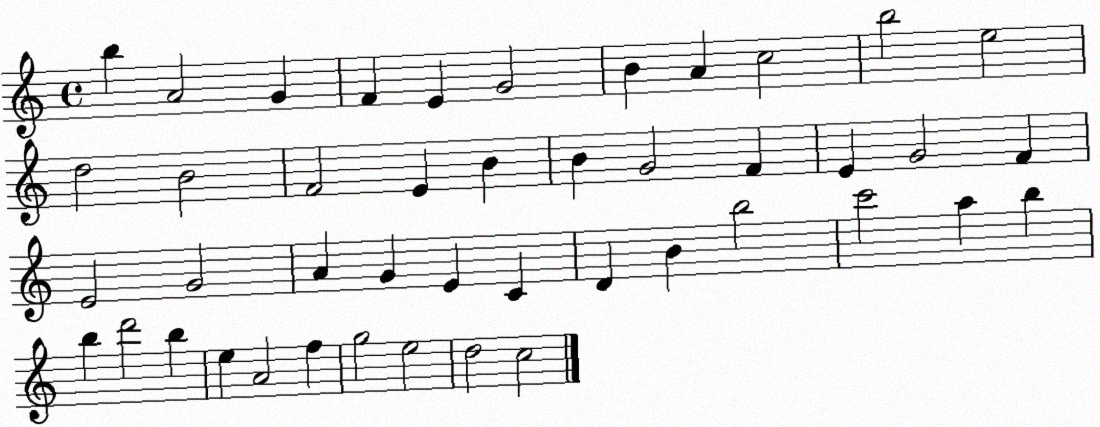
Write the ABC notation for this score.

X:1
T:
M:C
L:1/8
K:C
b2 A4 G2 | F2 E2 G4 | B2 A2 c4 | b4 e4 |
d4 B4 | F4 E2 B2 | B2 G4 F2 | E2 G4 F2 |
E4 G4 | A2 G2 E2 C2 | D2 B2 b4 | c'4 a2 b2 |
b2 d'4 b2 | e2 A4 f2 | g4 e4 | d4 c4 |]